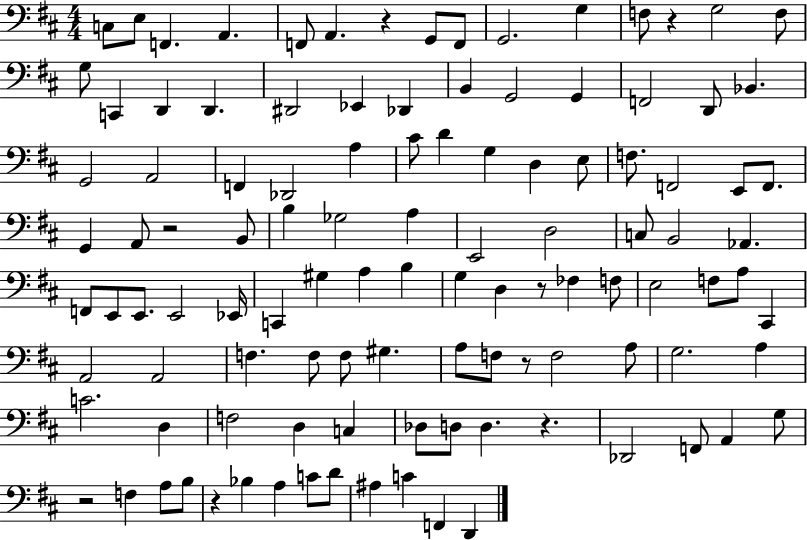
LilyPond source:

{
  \clef bass
  \numericTimeSignature
  \time 4/4
  \key d \major
  c8 e8 f,4. a,4. | f,8 a,4. r4 g,8 f,8 | g,2. g4 | f8 r4 g2 f8 | \break g8 c,4 d,4 d,4. | dis,2 ees,4 des,4 | b,4 g,2 g,4 | f,2 d,8 bes,4. | \break g,2 a,2 | f,4 des,2 a4 | cis'8 d'4 g4 d4 e8 | f8. f,2 e,8 f,8. | \break g,4 a,8 r2 b,8 | b4 ges2 a4 | e,2 d2 | c8 b,2 aes,4. | \break f,8 e,8 e,8. e,2 ees,16 | c,4 gis4 a4 b4 | g4 d4 r8 fes4 f8 | e2 f8 a8 cis,4 | \break a,2 a,2 | f4. f8 f8 gis4. | a8 f8 r8 f2 a8 | g2. a4 | \break c'2. d4 | f2 d4 c4 | des8 d8 d4. r4. | des,2 f,8 a,4 g8 | \break r2 f4 a8 b8 | r4 bes4 a4 c'8 d'8 | ais4 c'4 f,4 d,4 | \bar "|."
}